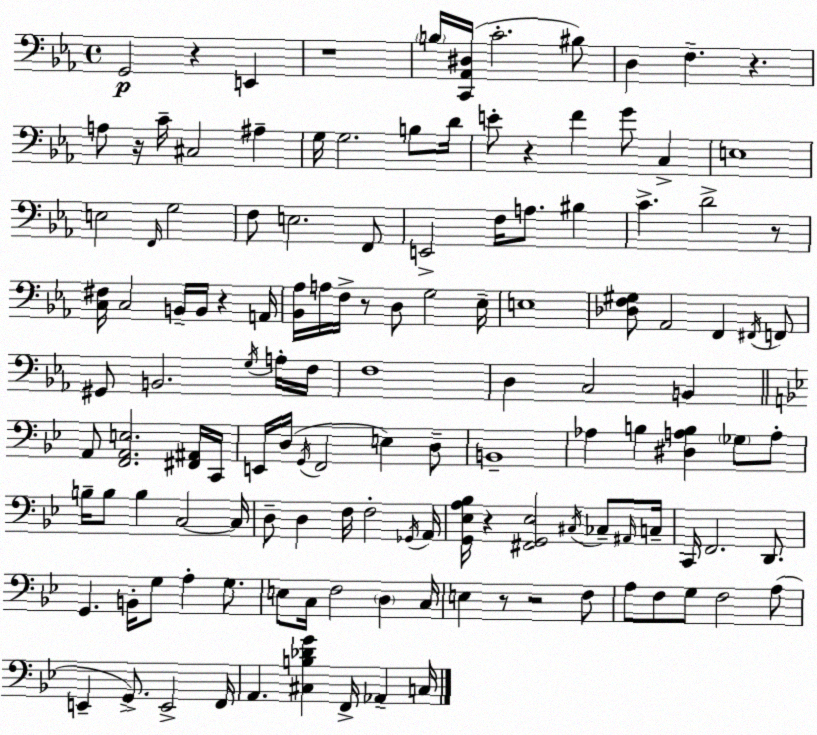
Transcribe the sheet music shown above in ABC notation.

X:1
T:
M:C
L:1/8
K:Eb clef=bass
!p!G,,4 z2 =E,,2 | z8 | =B,/2 ([C,,A,,^D,]/2 .C6 ^B,) | D,2 !tenuto!F,3 z3 |
=A, z/2 !tenuto!C/2 ^C,4 !tenuto!^A,2 | G,/2 G,6 =B, D/2 | .=E z2 F2 G !accent!C,2 | =E,8 |
=E,4 {F,,/2} G,4 | F, =E,6 F,, | !accent!=E,,4 F,/2 =A,3/2 ^B,2 | !accent!C3 !accent!D4 z |
[C,^F,]/2 C,4 !tenuto!=B,,/2 =B,,/2 z2 =A,,/2 | [B,,A,]/2 =A,/2 !accent!F,/2 z D, G,4 !tenuto!E,/2 | =E,8 | [_D,F,^G,] A,,4 F,,2 {/^F,,/2} =F,, |
^G,, =B,,6 {/=G,/2} .=A,/2 F,/2 | F,8 | D,2 C,4 =B,,2 ||
K:Bb clef=bass
A,, [F,,A,,=E,]6 [^F,,^A,,]/2 C,,/2 | =E,,/2 (D,/2 {/G,,/2} F,,4 =E,2) !tenuto!D, | !tenuto!=B,,8 | _A,2 =B,2 [^D,=A,=B,]2 _G, .=A, |
!tenuto!=B,/2 =B, =B,2 C,4- C,/2 | !tenuto!D, D,2 F,/2 .F,4 {/_G,,/2} A,,/2 | [G,,E,A,B,]/2 z2 [^F,,G,,E,]4 {/^C,/2} !tenuto!_C, {^A,,/2} !tenuto!=C,/2 | C,,/2 F,,6 D,,3/2 |
G,,3 .=B,,/2 G, .A,2 G,3/2 | =E, C,/2 F,4 D,2 C,/2 | =E,2 z z4 F, | A, F, G, F,4 (A, |
!tenuto!=E,,2 !accent!G,,3/2) !accent!=E,,4 F,,/2 | A,,3 [^C,=B,_DG]2 !accent!F,,/2 !tenuto!_A,,2 =C,/2 |]